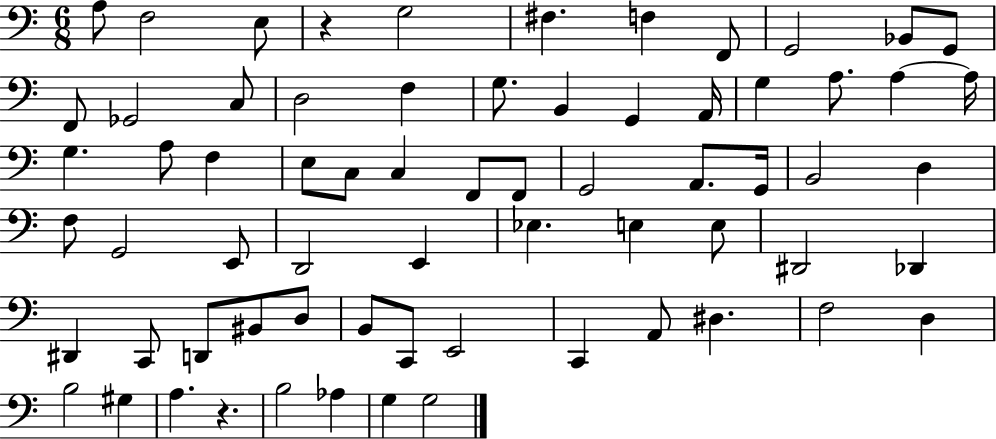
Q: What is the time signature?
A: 6/8